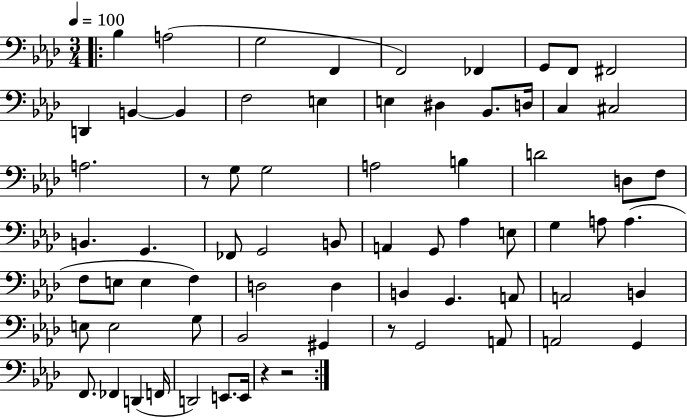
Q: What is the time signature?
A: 3/4